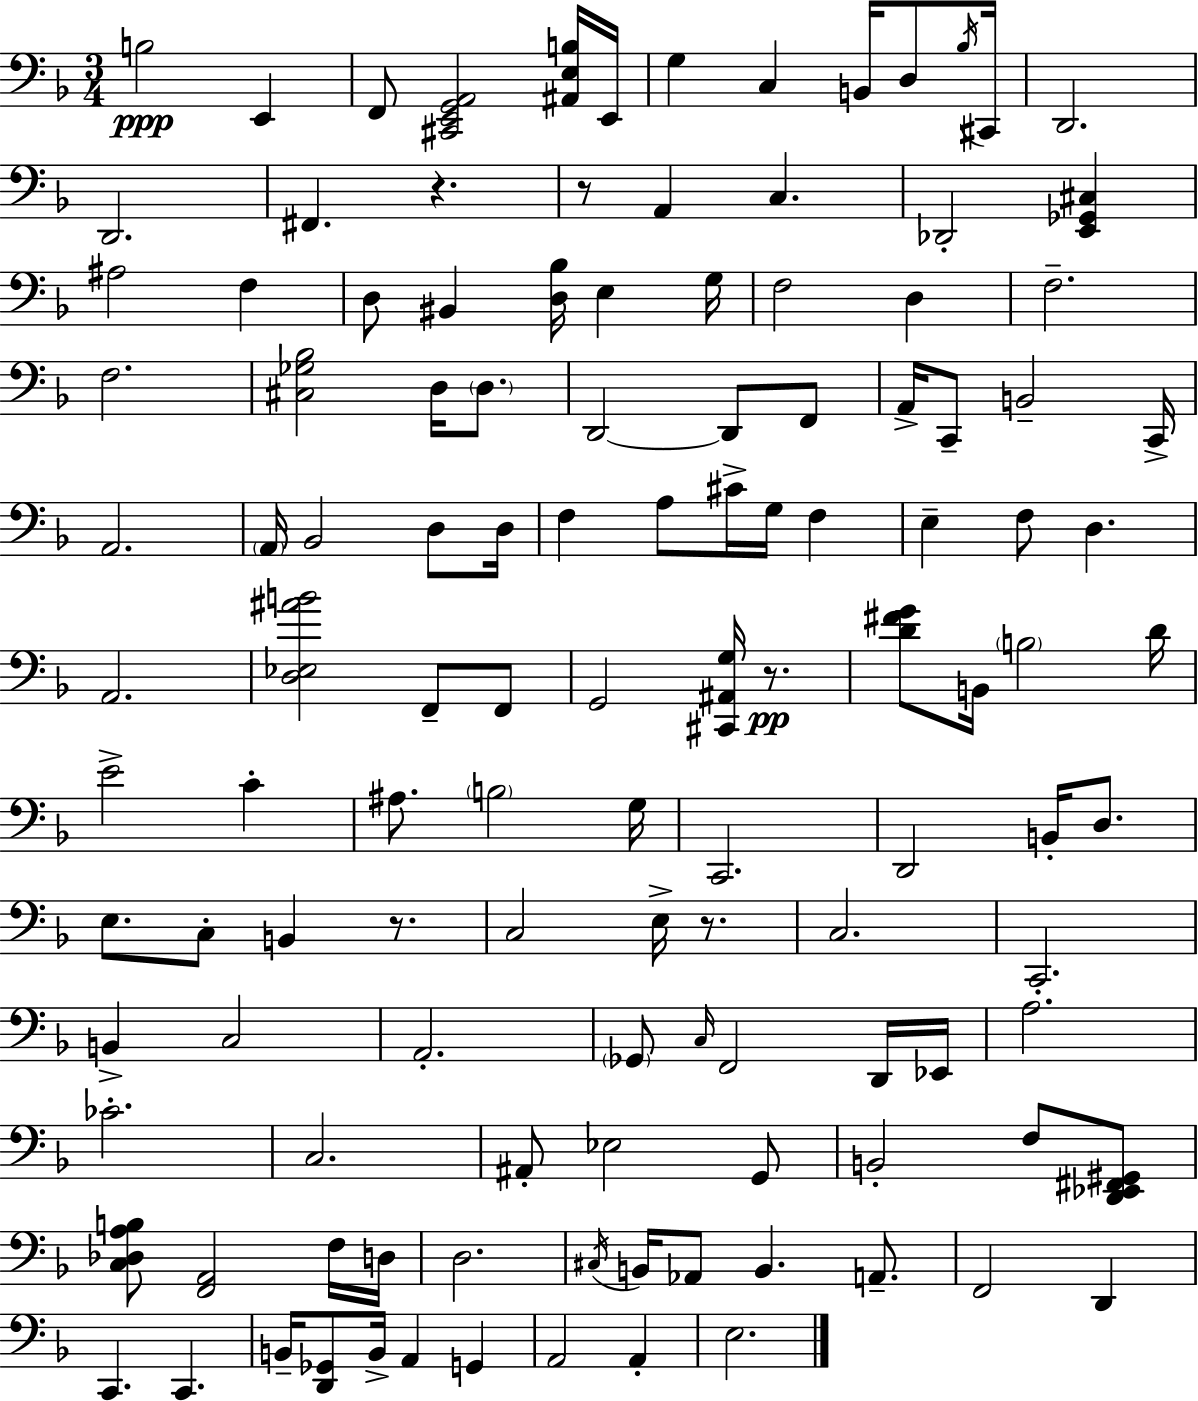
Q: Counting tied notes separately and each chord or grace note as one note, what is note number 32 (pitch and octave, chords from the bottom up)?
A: D3